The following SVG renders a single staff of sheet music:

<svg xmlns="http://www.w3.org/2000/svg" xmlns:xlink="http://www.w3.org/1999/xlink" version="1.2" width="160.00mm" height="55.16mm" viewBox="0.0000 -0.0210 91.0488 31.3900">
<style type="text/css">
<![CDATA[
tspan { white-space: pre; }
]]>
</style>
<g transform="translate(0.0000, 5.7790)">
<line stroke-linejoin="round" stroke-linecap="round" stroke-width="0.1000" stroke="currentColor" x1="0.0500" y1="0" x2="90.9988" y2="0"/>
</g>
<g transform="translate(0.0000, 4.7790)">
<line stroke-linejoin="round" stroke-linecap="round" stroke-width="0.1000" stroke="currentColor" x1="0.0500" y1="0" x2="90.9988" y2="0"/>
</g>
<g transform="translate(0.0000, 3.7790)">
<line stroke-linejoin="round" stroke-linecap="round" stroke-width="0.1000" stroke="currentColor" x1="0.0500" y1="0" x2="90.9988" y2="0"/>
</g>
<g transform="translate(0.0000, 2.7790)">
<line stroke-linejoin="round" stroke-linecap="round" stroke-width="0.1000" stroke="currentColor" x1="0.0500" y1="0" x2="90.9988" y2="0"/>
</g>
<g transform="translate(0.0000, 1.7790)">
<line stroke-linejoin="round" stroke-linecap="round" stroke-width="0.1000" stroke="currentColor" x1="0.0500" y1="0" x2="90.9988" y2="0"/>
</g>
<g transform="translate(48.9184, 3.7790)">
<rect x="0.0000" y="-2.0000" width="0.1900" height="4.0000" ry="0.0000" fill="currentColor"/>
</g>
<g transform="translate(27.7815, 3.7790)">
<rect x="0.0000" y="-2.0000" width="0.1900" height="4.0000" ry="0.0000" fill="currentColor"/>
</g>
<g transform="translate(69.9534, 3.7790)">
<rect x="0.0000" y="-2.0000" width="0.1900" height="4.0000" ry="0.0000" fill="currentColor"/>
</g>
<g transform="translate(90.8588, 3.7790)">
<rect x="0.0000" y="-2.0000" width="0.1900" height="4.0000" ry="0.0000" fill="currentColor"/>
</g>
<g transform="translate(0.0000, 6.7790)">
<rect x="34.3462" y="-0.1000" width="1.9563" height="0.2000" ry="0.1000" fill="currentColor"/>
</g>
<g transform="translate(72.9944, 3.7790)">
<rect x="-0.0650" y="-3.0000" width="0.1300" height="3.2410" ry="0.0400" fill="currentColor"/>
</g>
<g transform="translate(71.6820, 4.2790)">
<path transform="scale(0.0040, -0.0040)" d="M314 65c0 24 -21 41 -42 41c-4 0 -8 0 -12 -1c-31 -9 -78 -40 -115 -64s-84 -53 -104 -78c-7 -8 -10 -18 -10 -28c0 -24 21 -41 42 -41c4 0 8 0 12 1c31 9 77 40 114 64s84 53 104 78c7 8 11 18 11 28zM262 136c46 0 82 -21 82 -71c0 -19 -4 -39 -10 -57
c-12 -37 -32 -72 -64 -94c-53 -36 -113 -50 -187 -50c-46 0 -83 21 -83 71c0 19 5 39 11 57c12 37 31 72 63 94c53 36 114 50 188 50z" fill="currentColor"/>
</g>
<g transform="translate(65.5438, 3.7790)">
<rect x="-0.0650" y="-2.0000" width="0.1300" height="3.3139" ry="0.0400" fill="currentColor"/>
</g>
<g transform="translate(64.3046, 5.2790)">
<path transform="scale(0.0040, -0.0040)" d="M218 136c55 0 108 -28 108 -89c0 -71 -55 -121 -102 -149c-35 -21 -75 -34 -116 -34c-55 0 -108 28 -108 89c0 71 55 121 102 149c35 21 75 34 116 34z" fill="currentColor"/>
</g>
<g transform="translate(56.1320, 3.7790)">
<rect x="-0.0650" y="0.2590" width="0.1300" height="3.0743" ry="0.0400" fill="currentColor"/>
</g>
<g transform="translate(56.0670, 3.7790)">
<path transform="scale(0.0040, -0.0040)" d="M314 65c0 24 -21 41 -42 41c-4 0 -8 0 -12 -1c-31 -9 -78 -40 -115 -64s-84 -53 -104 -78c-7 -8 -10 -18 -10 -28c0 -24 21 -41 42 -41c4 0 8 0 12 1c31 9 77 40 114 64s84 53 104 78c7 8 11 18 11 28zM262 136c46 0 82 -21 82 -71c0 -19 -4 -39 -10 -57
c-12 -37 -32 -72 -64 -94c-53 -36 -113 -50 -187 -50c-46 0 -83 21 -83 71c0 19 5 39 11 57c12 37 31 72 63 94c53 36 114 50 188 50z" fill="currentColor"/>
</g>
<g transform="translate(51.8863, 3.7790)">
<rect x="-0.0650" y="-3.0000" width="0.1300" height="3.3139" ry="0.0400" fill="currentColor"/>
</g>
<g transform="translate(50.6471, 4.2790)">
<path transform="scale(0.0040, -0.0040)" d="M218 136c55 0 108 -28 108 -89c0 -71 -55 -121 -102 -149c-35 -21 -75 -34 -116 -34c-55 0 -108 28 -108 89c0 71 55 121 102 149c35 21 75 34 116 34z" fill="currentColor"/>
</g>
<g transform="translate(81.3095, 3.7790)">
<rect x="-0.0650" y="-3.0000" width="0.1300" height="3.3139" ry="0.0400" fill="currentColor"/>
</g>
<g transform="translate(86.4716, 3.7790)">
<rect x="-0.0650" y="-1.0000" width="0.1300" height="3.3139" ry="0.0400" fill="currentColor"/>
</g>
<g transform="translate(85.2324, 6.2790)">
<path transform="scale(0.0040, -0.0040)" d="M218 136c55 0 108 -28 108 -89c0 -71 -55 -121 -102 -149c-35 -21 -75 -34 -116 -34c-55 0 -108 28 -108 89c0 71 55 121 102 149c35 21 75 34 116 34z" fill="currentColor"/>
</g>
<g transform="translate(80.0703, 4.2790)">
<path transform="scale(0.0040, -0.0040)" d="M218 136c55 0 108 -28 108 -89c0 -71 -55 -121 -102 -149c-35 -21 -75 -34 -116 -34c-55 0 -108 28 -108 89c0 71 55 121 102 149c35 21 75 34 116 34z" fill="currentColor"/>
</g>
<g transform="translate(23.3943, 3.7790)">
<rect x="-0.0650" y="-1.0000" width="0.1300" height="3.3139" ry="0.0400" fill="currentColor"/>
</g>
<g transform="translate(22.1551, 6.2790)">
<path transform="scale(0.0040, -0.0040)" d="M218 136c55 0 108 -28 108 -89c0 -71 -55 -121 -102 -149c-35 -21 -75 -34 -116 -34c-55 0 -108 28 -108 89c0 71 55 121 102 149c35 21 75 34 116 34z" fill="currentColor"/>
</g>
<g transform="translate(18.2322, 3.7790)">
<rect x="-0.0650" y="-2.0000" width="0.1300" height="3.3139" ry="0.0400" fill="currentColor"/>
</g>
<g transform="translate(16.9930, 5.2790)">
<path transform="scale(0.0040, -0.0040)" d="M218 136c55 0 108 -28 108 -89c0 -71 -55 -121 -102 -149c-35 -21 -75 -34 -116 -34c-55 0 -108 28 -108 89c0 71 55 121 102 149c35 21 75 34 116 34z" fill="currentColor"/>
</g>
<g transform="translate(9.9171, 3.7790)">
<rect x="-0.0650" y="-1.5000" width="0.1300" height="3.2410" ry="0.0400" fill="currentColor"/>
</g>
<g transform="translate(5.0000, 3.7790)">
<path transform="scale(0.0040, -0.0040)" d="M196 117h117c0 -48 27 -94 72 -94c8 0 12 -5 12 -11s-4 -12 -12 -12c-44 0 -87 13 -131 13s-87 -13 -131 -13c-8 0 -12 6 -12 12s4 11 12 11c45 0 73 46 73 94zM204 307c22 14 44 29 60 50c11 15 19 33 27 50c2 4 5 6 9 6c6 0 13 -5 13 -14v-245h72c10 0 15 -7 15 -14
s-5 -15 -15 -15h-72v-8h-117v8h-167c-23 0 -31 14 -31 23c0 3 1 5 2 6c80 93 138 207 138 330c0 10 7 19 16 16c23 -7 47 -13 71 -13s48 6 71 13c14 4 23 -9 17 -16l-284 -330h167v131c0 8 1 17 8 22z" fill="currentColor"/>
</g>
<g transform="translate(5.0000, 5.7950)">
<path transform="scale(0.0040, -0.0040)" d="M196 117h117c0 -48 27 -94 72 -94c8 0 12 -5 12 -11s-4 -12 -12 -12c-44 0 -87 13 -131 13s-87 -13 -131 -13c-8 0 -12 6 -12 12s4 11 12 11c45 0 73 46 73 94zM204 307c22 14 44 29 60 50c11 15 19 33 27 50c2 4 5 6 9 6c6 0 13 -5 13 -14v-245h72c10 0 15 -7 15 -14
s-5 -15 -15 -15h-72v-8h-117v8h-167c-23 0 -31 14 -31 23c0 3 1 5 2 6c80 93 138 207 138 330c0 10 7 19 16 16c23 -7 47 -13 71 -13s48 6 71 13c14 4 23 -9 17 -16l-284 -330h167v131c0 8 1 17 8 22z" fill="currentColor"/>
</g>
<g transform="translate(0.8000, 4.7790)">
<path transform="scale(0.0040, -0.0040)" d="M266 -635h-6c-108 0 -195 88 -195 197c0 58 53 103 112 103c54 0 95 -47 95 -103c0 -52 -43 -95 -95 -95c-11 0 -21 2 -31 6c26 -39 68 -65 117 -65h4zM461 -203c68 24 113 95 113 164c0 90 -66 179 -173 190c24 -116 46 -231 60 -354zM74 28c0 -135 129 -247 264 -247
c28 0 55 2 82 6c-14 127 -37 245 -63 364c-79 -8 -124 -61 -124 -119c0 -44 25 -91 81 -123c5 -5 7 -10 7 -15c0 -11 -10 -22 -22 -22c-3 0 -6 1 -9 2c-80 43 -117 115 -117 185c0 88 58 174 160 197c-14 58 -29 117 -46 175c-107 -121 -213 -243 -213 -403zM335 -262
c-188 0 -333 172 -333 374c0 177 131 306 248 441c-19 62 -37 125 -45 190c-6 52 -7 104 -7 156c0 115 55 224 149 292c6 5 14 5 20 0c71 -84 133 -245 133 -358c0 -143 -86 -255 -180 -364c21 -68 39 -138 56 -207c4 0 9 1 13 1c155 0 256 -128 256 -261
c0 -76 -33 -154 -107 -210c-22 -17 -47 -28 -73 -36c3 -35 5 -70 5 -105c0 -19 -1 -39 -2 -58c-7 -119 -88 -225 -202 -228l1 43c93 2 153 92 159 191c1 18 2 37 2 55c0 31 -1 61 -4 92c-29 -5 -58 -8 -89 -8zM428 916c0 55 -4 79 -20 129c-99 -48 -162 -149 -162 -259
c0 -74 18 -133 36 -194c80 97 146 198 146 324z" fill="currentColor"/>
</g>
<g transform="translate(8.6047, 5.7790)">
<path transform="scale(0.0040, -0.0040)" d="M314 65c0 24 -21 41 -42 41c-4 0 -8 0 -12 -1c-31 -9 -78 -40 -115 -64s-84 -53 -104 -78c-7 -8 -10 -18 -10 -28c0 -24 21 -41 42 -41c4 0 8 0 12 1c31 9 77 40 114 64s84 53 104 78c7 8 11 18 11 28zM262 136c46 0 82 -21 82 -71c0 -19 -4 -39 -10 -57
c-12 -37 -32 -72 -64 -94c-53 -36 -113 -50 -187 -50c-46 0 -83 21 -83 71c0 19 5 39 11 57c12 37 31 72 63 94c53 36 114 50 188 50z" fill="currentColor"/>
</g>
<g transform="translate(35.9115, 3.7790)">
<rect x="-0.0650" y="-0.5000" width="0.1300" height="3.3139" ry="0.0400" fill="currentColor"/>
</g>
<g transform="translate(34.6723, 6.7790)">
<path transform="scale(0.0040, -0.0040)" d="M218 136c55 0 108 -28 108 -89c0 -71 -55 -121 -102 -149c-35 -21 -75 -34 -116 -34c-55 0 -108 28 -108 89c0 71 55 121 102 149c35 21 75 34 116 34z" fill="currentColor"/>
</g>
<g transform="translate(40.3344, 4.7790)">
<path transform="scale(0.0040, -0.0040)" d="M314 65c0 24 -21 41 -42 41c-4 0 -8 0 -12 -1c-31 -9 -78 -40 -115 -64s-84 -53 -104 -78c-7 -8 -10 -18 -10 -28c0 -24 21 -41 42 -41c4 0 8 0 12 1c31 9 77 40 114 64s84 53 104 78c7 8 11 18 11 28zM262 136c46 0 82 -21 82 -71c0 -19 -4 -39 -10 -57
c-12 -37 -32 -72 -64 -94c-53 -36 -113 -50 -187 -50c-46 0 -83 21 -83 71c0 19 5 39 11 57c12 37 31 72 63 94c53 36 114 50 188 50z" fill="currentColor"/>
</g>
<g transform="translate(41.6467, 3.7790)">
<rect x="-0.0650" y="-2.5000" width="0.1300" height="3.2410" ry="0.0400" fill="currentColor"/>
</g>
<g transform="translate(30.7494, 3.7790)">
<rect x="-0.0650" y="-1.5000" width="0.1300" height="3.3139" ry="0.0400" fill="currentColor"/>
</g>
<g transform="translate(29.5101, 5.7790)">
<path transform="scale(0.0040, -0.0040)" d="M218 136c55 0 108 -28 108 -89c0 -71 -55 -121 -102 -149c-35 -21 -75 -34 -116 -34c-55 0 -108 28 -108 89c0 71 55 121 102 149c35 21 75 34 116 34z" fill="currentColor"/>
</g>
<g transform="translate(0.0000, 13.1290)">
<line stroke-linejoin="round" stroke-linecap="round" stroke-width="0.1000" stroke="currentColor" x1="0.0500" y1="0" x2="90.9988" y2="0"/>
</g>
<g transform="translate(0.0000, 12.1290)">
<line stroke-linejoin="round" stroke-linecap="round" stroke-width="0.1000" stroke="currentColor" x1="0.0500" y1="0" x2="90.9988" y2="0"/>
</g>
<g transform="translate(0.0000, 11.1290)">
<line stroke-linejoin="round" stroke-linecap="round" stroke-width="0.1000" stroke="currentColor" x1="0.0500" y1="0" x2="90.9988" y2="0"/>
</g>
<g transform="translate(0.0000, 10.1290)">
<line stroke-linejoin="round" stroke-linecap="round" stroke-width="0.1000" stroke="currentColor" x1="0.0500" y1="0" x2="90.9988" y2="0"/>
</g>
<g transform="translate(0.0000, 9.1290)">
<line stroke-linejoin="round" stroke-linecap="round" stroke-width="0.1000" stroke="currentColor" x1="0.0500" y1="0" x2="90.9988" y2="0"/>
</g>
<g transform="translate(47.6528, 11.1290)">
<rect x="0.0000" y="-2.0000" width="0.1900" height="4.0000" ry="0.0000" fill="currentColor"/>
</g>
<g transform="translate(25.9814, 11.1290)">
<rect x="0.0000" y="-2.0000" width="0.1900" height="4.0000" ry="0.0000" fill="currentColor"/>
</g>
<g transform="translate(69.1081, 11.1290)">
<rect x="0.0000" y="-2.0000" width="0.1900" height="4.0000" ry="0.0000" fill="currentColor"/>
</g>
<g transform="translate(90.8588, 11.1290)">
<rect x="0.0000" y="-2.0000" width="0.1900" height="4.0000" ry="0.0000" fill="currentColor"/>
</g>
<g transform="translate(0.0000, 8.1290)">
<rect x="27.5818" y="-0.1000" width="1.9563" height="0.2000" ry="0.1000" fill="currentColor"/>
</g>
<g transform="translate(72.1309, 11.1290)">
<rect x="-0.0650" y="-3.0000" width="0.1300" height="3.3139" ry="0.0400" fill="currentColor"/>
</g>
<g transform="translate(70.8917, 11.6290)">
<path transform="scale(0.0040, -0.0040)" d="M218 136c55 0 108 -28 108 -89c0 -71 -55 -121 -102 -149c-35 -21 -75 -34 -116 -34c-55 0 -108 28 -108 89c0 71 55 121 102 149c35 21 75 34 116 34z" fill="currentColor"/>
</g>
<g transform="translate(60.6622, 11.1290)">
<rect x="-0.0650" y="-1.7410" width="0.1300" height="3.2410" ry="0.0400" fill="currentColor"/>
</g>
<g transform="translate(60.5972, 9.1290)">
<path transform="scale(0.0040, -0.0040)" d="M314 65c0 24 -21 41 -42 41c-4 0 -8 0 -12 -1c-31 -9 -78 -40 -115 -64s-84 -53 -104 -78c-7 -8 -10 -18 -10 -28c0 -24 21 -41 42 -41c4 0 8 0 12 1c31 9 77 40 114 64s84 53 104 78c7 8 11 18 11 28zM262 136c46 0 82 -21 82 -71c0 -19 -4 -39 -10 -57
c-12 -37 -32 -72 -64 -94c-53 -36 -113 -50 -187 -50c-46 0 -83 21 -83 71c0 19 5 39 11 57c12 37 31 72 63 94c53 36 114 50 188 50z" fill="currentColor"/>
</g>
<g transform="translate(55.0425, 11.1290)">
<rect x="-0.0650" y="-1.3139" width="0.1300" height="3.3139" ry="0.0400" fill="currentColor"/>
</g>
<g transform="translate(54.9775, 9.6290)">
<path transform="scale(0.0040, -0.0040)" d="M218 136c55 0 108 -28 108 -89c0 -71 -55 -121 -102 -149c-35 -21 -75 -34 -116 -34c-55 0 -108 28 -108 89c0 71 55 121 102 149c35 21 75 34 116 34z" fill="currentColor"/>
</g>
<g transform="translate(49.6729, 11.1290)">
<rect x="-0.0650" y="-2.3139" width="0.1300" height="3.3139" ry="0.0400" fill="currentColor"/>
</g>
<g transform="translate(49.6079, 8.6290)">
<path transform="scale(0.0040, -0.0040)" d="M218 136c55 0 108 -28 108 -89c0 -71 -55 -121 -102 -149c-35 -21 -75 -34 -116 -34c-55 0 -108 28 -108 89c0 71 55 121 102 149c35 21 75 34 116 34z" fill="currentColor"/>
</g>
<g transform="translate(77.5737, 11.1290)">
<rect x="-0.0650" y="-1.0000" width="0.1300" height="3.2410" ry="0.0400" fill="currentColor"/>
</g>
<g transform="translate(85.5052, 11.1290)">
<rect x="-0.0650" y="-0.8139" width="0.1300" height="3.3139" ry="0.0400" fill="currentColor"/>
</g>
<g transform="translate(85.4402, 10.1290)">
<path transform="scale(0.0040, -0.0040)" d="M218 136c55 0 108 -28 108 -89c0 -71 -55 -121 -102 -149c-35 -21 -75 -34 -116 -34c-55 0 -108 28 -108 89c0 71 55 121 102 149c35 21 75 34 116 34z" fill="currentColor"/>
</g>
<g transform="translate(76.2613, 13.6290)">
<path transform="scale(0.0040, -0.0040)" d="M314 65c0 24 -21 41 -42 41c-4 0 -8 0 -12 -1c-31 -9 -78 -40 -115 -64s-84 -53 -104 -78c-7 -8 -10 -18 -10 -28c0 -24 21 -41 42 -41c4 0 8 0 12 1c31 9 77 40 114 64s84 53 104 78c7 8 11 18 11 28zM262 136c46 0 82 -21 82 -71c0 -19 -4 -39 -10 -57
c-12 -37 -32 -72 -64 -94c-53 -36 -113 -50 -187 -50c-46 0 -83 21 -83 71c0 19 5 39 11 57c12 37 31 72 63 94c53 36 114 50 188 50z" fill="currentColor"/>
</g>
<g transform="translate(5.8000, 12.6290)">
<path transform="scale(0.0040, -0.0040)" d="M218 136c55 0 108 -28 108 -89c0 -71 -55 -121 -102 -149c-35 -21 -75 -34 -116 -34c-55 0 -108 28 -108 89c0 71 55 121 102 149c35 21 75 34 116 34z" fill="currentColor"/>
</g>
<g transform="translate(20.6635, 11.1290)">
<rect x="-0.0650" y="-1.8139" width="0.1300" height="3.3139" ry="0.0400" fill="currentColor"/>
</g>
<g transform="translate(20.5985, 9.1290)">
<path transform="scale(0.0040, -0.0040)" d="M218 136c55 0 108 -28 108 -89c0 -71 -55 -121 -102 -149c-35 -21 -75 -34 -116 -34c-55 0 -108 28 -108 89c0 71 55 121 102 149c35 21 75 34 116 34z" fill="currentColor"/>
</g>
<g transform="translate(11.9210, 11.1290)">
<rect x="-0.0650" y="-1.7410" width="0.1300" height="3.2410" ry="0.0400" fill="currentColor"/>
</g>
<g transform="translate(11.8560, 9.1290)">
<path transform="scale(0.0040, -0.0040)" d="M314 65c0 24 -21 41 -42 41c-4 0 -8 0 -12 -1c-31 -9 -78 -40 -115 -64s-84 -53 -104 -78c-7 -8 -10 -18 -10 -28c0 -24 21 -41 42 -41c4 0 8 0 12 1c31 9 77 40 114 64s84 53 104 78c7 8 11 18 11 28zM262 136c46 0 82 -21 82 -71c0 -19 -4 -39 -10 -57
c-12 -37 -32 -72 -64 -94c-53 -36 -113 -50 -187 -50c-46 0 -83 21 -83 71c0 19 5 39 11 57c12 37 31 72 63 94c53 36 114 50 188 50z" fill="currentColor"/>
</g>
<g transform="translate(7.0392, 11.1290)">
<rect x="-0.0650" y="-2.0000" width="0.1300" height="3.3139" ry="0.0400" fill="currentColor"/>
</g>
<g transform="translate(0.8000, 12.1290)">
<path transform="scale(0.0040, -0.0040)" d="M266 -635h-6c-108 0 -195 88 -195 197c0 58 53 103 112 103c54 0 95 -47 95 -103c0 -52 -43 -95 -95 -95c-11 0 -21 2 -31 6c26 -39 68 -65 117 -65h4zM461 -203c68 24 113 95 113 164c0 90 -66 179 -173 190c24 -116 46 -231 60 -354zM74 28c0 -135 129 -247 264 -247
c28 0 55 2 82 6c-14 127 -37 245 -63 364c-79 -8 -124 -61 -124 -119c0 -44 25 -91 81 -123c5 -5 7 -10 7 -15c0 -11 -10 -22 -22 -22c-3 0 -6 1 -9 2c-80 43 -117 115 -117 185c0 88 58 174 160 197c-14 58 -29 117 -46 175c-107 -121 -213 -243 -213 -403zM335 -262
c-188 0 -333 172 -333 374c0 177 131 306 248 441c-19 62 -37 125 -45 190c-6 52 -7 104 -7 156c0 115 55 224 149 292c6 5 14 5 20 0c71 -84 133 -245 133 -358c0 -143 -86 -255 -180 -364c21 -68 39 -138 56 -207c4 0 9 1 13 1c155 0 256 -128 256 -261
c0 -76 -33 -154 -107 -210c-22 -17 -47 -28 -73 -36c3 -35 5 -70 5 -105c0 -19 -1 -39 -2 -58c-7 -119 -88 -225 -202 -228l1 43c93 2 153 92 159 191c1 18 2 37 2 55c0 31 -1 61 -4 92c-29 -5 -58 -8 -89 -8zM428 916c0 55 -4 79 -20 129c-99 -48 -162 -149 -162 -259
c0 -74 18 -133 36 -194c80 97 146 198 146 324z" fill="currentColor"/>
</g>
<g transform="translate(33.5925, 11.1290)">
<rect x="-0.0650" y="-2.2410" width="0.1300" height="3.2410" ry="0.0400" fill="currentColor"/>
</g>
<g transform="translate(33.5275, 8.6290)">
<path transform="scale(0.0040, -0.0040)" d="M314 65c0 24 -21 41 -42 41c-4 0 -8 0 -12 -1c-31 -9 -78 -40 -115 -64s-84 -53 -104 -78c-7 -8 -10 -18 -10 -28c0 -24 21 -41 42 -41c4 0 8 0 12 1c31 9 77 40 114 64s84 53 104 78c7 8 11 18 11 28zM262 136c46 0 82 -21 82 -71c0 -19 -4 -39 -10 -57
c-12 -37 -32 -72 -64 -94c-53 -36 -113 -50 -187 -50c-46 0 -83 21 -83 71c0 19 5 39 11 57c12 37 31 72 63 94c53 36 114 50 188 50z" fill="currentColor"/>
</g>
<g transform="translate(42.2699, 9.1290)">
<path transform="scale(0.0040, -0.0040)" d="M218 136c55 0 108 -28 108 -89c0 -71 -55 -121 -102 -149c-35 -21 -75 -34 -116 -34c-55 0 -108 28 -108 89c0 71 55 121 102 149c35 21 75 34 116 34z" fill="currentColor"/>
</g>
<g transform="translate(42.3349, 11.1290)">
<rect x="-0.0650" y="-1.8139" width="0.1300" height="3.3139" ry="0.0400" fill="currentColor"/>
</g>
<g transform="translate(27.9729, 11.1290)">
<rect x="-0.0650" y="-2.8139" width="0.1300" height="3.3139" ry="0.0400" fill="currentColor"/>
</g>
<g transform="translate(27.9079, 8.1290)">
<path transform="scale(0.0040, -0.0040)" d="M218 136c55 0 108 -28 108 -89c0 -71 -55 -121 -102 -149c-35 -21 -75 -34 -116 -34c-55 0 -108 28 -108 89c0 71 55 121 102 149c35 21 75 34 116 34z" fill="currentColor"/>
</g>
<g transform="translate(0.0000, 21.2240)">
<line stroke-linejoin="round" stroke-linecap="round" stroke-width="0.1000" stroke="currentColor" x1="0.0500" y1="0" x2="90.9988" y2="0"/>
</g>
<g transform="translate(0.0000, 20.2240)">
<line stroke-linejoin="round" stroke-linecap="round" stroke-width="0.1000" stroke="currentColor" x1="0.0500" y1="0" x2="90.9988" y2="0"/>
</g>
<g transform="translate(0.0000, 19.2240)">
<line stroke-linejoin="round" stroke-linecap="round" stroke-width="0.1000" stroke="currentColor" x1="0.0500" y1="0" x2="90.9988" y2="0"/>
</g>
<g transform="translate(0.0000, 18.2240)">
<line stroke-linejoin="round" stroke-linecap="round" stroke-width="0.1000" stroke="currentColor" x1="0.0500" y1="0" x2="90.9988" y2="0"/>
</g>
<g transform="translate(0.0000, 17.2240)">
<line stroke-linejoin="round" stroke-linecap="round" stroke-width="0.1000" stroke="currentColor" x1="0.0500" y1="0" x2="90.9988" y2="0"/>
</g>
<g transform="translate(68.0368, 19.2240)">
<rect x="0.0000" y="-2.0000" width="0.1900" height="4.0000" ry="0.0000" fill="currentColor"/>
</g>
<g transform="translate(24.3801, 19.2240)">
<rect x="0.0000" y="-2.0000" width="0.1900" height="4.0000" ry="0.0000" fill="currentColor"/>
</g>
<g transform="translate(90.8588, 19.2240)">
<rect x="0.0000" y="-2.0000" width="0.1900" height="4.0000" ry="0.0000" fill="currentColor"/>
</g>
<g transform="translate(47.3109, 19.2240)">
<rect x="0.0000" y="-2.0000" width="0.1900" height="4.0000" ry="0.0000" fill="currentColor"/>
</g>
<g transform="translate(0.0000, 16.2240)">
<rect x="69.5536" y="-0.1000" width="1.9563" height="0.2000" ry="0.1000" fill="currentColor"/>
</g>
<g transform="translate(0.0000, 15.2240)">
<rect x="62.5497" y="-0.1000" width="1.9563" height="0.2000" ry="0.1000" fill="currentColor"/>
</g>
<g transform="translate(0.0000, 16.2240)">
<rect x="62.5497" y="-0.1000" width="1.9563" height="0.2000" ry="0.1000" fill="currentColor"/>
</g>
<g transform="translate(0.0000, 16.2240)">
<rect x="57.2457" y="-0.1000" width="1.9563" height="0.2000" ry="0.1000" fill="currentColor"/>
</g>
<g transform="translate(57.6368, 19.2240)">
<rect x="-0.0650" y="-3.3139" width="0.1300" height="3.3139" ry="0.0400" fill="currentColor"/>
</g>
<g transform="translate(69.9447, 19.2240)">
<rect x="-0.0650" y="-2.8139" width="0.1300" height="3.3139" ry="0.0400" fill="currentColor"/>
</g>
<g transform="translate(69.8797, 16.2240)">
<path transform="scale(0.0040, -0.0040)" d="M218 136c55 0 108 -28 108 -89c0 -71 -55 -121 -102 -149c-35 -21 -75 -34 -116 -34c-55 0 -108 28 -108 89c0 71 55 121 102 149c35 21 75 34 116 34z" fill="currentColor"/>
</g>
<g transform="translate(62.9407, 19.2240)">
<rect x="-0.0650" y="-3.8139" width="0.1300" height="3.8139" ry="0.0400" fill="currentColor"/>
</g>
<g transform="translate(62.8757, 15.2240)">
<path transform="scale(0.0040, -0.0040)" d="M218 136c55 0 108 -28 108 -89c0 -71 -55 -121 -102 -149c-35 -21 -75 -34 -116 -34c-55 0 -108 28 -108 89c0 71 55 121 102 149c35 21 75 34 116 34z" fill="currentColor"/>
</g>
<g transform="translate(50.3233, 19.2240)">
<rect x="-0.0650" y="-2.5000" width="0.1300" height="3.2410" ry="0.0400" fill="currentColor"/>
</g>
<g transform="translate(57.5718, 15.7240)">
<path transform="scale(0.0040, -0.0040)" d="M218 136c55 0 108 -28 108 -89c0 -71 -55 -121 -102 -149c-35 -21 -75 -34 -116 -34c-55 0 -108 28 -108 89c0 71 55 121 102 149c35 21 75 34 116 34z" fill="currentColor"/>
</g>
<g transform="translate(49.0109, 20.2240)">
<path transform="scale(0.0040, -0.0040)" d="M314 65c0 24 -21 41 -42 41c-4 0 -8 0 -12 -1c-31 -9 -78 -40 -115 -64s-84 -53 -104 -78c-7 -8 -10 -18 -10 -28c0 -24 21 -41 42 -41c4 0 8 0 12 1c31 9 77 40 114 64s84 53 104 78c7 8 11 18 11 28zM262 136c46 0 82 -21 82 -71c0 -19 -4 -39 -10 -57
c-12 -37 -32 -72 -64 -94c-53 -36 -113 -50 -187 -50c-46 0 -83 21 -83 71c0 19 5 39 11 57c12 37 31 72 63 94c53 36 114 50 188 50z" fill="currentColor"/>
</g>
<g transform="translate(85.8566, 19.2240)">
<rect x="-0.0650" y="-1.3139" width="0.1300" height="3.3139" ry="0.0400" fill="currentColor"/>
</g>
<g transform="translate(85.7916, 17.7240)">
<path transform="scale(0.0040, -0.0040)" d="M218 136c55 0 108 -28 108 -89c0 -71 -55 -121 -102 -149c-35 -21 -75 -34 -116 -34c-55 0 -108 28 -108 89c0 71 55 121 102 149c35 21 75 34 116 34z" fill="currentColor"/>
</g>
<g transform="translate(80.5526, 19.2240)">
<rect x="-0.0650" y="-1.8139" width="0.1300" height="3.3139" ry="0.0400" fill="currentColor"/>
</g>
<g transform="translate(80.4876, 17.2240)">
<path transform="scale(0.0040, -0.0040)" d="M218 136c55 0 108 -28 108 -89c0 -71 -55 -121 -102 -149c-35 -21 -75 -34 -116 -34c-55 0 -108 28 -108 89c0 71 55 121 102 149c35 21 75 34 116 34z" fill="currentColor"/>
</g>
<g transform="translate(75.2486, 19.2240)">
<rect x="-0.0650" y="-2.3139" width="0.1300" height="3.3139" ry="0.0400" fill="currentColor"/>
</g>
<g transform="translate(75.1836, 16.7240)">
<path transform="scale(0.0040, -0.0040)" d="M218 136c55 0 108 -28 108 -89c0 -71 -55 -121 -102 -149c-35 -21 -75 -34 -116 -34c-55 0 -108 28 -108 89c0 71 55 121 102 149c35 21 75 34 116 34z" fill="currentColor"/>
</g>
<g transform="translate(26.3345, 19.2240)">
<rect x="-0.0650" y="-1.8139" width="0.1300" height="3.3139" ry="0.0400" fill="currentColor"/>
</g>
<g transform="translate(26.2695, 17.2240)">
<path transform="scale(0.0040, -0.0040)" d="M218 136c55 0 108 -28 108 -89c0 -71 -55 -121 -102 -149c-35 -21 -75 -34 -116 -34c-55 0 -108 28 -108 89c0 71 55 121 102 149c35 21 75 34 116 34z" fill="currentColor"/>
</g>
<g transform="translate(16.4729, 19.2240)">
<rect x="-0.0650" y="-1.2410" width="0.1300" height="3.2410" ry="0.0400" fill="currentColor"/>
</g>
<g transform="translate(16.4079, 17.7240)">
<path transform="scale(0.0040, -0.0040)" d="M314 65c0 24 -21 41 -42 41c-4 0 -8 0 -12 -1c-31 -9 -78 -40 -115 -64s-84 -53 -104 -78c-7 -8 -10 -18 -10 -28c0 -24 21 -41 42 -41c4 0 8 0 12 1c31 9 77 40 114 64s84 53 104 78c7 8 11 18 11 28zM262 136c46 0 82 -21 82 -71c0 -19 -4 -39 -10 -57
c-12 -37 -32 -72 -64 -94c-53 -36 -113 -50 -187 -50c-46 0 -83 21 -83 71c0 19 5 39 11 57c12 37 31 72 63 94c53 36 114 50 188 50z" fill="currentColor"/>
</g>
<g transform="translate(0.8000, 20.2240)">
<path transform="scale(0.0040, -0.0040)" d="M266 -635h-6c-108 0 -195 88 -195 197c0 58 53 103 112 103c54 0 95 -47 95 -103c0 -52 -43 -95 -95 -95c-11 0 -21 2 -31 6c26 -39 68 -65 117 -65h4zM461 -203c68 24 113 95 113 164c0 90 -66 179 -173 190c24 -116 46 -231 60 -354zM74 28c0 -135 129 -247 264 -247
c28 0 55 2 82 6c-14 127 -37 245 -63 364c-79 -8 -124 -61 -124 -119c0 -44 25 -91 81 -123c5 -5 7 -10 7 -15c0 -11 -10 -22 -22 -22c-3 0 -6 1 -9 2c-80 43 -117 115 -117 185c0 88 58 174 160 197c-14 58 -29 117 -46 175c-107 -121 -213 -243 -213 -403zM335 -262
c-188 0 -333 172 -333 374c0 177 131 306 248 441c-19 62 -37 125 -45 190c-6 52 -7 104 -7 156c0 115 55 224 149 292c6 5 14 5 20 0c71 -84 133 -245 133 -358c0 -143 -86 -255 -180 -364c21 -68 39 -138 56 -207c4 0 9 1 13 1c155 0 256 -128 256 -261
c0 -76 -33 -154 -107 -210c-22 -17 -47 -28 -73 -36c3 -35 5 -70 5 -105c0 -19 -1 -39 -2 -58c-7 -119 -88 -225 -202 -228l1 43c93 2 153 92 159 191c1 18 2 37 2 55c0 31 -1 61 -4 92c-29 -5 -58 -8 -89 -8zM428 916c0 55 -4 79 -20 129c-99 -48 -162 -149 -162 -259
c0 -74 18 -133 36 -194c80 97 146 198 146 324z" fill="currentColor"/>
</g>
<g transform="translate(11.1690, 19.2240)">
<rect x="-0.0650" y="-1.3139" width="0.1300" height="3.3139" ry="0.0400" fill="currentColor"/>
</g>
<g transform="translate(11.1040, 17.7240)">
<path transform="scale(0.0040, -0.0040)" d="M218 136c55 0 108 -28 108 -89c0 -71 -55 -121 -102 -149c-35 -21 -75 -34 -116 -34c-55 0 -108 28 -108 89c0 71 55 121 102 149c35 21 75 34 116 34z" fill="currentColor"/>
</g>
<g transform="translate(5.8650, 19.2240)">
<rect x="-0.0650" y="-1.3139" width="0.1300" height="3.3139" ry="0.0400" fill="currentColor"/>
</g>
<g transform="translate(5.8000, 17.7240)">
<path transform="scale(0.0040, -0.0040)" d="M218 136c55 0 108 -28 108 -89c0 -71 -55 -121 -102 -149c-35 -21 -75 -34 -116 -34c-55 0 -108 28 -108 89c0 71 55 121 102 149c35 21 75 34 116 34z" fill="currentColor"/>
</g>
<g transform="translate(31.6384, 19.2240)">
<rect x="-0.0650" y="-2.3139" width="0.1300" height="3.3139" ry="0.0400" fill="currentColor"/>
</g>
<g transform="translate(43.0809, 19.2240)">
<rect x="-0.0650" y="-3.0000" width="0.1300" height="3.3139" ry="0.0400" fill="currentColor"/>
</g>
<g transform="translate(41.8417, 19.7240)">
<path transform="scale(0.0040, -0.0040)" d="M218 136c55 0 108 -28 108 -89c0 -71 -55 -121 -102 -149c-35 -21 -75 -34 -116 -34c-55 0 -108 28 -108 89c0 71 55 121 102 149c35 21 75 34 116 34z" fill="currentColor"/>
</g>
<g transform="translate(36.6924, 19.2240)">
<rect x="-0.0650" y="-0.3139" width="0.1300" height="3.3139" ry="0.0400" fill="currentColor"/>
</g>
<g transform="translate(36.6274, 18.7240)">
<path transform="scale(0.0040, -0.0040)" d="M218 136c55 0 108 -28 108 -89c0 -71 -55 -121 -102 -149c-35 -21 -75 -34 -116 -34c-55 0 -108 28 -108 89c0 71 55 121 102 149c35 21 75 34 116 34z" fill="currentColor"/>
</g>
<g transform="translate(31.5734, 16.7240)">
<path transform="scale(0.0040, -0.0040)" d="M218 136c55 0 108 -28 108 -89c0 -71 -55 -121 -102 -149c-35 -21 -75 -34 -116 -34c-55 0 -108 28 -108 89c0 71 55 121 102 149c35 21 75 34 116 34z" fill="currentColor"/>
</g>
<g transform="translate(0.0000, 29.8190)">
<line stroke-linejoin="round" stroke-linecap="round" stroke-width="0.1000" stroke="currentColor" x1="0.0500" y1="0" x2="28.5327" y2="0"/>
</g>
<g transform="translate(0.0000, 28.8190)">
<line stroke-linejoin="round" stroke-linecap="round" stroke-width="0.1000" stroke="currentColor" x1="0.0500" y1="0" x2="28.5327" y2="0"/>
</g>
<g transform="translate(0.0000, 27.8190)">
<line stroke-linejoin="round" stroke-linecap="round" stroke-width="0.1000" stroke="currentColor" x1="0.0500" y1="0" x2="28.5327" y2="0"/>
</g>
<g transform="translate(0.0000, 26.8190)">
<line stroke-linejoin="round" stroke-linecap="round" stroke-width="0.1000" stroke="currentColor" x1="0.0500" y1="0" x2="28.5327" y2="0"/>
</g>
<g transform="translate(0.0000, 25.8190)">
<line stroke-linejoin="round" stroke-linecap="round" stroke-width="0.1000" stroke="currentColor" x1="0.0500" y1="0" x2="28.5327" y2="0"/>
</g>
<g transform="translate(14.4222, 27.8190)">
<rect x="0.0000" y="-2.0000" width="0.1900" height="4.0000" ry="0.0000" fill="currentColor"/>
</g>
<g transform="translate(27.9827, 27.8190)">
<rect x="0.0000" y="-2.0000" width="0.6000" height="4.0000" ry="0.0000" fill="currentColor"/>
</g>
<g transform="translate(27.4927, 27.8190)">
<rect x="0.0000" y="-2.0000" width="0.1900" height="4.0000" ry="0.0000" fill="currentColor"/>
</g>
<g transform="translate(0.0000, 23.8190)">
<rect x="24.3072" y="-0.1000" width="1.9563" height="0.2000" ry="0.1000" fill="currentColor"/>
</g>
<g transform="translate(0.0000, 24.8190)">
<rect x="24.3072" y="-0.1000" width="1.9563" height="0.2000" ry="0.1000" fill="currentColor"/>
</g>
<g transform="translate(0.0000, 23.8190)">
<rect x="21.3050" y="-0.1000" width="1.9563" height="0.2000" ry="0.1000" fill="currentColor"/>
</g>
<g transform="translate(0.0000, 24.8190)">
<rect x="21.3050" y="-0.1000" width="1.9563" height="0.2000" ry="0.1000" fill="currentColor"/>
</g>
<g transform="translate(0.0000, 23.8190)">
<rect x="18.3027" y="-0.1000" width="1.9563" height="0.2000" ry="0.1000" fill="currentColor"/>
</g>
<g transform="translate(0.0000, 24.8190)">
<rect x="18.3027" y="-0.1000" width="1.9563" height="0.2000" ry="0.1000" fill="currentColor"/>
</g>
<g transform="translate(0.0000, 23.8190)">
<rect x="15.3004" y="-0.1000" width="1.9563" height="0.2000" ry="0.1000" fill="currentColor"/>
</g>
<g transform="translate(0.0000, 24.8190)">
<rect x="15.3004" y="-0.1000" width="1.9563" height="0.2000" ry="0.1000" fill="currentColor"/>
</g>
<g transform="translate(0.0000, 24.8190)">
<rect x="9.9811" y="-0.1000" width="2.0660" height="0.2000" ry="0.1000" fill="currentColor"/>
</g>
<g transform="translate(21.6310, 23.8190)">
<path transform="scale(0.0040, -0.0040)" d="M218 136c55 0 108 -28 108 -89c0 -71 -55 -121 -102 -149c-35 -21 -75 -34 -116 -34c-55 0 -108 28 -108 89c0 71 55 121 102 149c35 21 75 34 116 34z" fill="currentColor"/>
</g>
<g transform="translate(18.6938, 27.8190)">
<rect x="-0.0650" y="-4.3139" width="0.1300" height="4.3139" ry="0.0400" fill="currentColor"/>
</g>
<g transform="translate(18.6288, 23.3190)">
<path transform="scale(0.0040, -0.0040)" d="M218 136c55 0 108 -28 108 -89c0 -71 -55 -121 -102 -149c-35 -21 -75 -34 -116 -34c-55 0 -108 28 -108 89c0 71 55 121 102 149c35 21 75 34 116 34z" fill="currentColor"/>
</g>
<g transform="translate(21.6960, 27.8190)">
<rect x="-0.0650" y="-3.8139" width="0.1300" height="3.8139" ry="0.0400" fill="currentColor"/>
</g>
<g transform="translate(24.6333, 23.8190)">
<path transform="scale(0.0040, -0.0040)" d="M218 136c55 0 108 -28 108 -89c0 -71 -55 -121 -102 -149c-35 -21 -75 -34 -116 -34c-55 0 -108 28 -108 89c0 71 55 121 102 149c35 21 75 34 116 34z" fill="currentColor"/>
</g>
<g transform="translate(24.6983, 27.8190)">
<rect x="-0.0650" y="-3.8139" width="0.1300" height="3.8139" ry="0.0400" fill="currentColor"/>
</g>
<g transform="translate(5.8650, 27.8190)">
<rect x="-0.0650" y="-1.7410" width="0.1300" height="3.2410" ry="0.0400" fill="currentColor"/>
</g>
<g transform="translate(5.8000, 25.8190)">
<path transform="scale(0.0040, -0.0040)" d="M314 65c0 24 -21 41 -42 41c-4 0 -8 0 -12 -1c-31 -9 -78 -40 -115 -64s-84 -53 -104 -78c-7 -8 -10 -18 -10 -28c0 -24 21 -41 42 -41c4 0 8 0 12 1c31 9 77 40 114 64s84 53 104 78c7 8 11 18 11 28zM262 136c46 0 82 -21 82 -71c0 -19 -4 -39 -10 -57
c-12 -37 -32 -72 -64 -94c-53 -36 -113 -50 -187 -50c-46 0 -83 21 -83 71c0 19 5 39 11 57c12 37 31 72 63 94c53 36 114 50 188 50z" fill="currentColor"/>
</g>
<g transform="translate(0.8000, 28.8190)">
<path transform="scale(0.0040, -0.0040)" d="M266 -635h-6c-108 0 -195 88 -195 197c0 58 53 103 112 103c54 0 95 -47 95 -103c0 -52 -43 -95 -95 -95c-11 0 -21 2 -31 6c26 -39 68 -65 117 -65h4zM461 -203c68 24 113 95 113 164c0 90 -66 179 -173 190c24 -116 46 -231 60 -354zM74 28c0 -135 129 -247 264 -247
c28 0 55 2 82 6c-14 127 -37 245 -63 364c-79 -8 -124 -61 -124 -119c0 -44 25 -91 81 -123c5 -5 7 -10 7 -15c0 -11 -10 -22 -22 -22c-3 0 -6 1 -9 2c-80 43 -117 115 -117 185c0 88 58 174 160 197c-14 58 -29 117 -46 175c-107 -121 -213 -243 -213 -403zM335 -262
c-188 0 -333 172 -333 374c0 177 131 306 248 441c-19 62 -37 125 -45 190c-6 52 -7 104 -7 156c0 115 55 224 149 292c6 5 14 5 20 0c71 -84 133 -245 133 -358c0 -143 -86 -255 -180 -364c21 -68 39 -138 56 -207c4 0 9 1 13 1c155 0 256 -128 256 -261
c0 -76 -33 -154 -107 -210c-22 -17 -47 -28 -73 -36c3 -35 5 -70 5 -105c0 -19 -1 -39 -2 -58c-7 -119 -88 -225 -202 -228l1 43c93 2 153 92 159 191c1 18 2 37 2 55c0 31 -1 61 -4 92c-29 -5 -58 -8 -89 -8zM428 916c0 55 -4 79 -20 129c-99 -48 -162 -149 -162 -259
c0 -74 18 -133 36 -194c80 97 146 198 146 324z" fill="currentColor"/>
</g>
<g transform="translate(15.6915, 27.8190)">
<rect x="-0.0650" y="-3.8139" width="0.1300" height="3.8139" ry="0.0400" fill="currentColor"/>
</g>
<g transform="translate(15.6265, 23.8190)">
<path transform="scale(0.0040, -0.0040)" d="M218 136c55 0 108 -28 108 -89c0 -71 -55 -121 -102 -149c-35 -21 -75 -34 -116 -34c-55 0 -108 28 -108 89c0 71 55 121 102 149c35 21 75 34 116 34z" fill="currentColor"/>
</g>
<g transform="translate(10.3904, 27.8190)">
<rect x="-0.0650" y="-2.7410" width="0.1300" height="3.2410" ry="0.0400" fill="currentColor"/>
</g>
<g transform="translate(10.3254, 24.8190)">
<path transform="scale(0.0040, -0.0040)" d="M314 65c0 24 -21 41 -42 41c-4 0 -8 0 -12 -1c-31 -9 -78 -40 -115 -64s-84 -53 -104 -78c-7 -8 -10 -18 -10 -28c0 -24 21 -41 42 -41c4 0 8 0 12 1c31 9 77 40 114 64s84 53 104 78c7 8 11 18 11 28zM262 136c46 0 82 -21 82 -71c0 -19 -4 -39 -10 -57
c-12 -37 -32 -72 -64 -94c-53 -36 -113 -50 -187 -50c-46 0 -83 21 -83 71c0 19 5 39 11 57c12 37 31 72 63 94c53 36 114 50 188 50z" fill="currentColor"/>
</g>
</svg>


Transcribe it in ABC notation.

X:1
T:
M:4/4
L:1/8
K:C
E4 F2 D2 | E2 C2 G4 | A2 B4 F2 | A4 A2 D2 |
F2 f4 f2 | a2 g4 f2 | g2 e2 f4 | A2 D4 d2 |
e2 e2 e4 | f2 g2 c2 A2 | G4 b2 c'2 | a2 g2 f2 e2 |
f4 a4 | c'2 d'2 c'2 c'2 |]